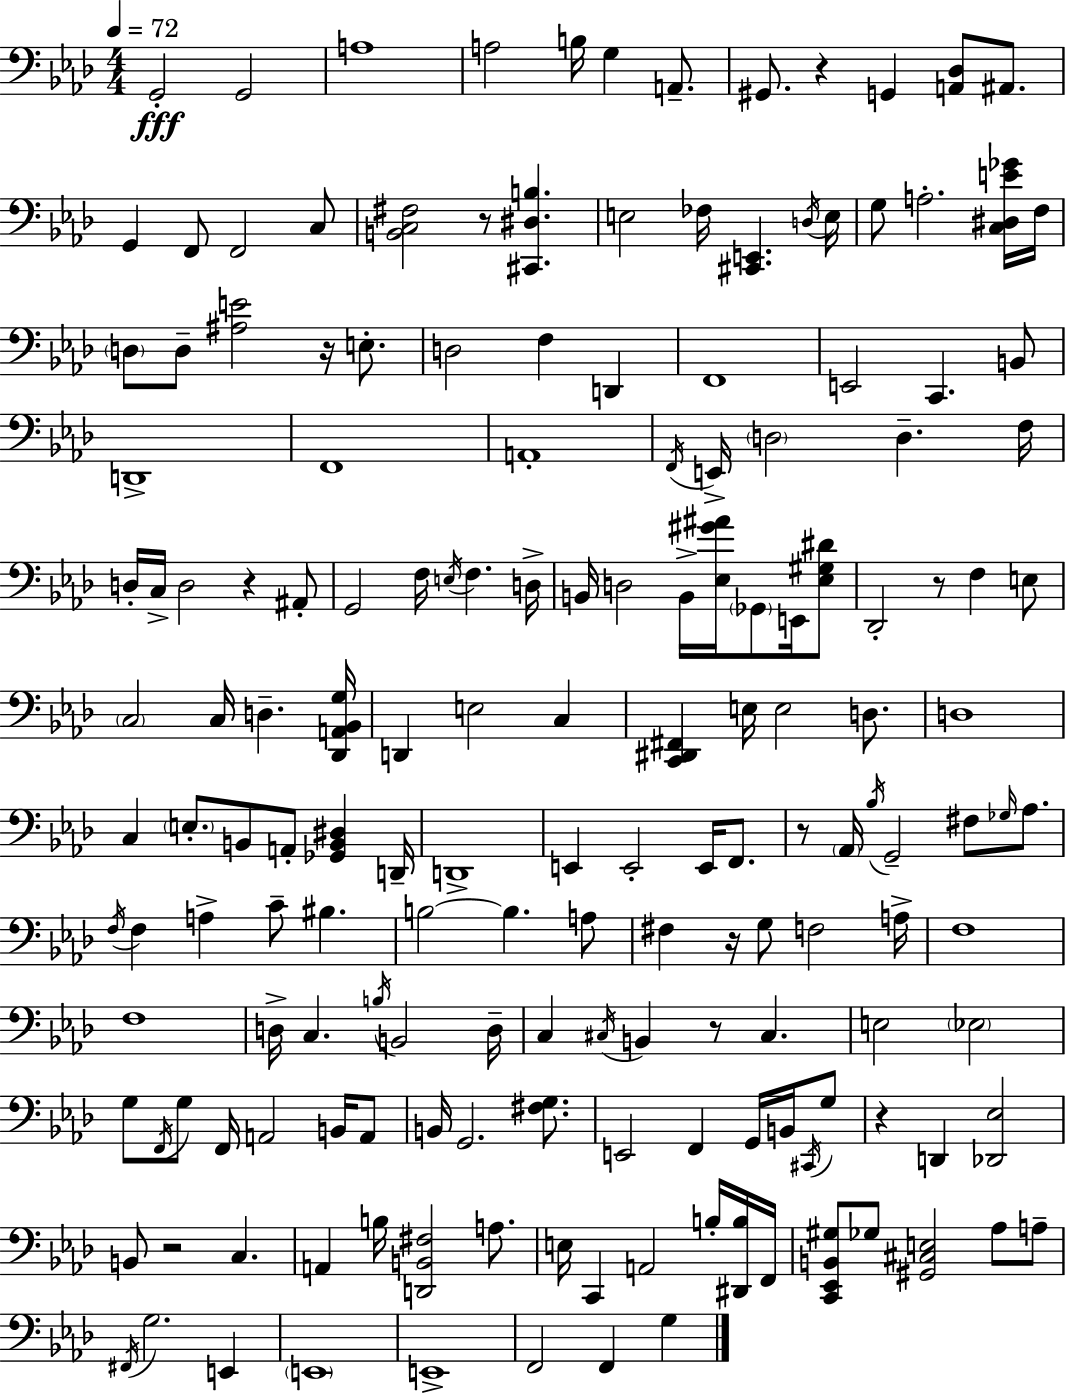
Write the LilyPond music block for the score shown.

{
  \clef bass
  \numericTimeSignature
  \time 4/4
  \key f \minor
  \tempo 4 = 72
  g,2-.\fff g,2 | a1 | a2 b16 g4 a,8.-- | gis,8. r4 g,4 <a, des>8 ais,8. | \break g,4 f,8 f,2 c8 | <b, c fis>2 r8 <cis, dis b>4. | e2 fes16 <cis, e,>4. \acciaccatura { d16 } e16 | g8 a2.-. <c dis e' ges'>16 f16 | \break \parenthesize d8 d8-- <ais e'>2 r16 e8.-. | d2 f4 d,4 | f,1 | e,2 c,4. b,8 | \break d,1-> | f,1 | a,1-. | \acciaccatura { f,16 } e,16-> \parenthesize d2 d4.-- f16 | \break d16-. c16-> d2 r4 ais,8-. | g,2 f16 \acciaccatura { e16 } f4. d16-> | b,16 d2 b,16-> <ees gis' ais'>16 \parenthesize ges,8 e,16 <ees gis dis'>8 | des,2-. r8 f4 e8 | \break \parenthesize c2 c16 d4.-- <des, a, bes, g>16 | d,4 e2 c4 | <c, dis, fis,>4 e16 e2 d8. | d1 | \break c4 \parenthesize e8.-. b,8 a,8-. <ges, b, dis>4 d,16-- | d,1-> | e,4 e,2-. e,16 f,8. | r8 \parenthesize aes,16 \acciaccatura { bes16 } g,2-- fis8 \grace { ges16 } aes8. | \break \acciaccatura { f16 } f4 a4-> c'8-- bis4. | b2~ b4. a8 | fis4 r16 g8 f2 a16-> | f1 | \break f1 | d16-> c4. \acciaccatura { b16 } b,2 d16-- | c4 \acciaccatura { cis16 } b,4 r8 cis4. | e2 \parenthesize ees2 | \break g8 \acciaccatura { f,16 } g8 f,16 a,2 b,16 a,8 | b,16 g,2. <fis g>8. | e,2 f,4 g,16 b,16 \acciaccatura { cis,16 } g8 | r4 d,4 <des, ees>2 | \break b,8 r2 c4. | a,4 b16 <d, b, fis>2 a8. | e16 c,4 a,2 b16-. <dis, b>16 f,16 | <c, ees, b, gis>8 ges8 <gis, cis e>2 aes8 a8-- | \break \acciaccatura { fis,16 } g2. e,4 | \parenthesize e,1 | e,1-> | f,2 f,4 g4 | \break \bar "|."
}